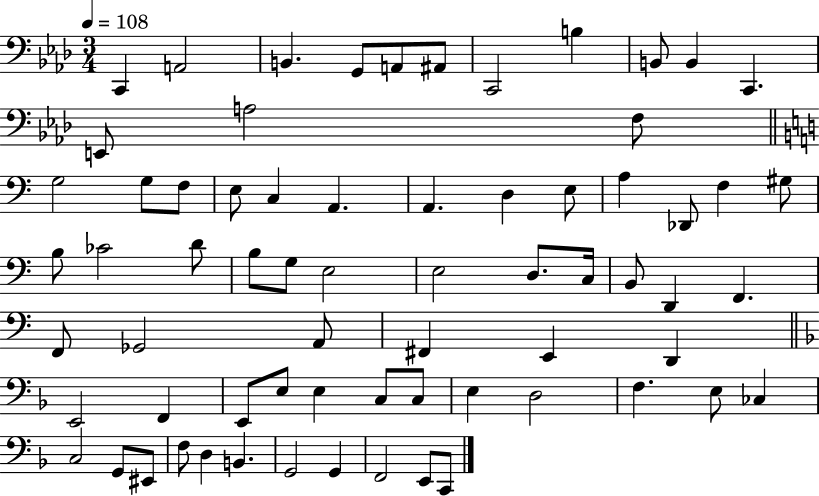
{
  \clef bass
  \numericTimeSignature
  \time 3/4
  \key aes \major
  \tempo 4 = 108
  c,4 a,2 | b,4. g,8 a,8 ais,8 | c,2 b4 | b,8 b,4 c,4. | \break e,8 a2 f8 | \bar "||" \break \key c \major g2 g8 f8 | e8 c4 a,4. | a,4. d4 e8 | a4 des,8 f4 gis8 | \break b8 ces'2 d'8 | b8 g8 e2 | e2 d8. c16 | b,8 d,4 f,4. | \break f,8 ges,2 a,8 | fis,4 e,4 d,4 | \bar "||" \break \key f \major e,2 f,4 | e,8 e8 e4 c8 c8 | e4 d2 | f4. e8 ces4 | \break c2 g,8 eis,8 | f8 d4 b,4. | g,2 g,4 | f,2 e,8 c,8 | \break \bar "|."
}